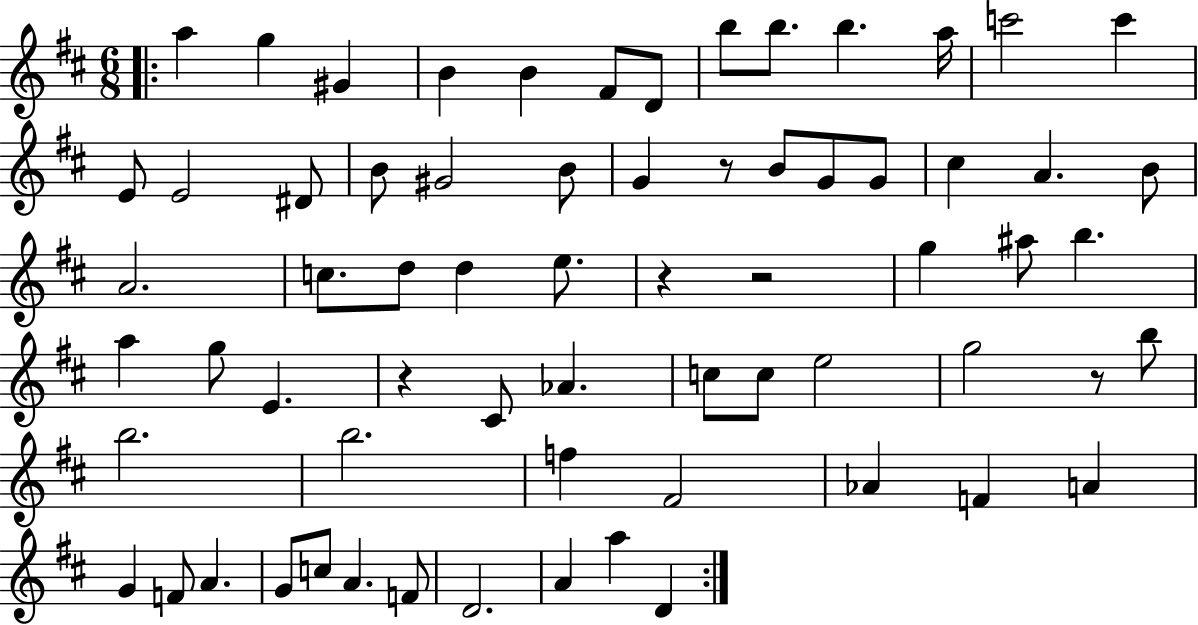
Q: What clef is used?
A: treble